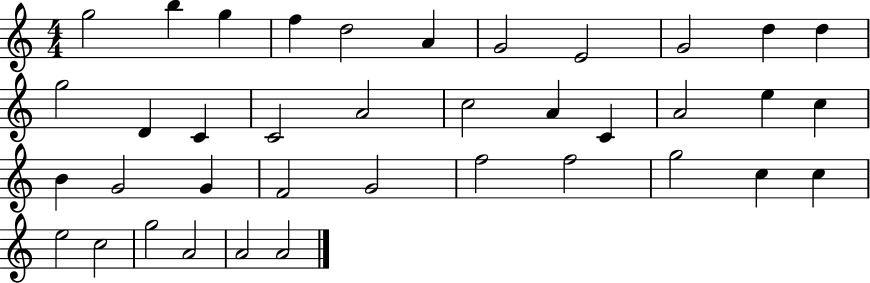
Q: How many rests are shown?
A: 0